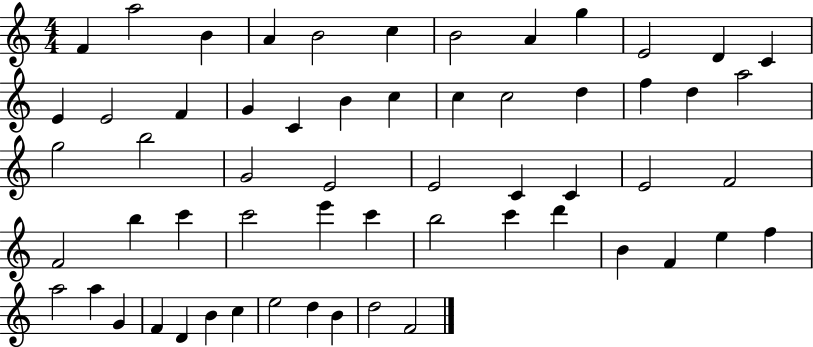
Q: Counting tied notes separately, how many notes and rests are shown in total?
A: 59